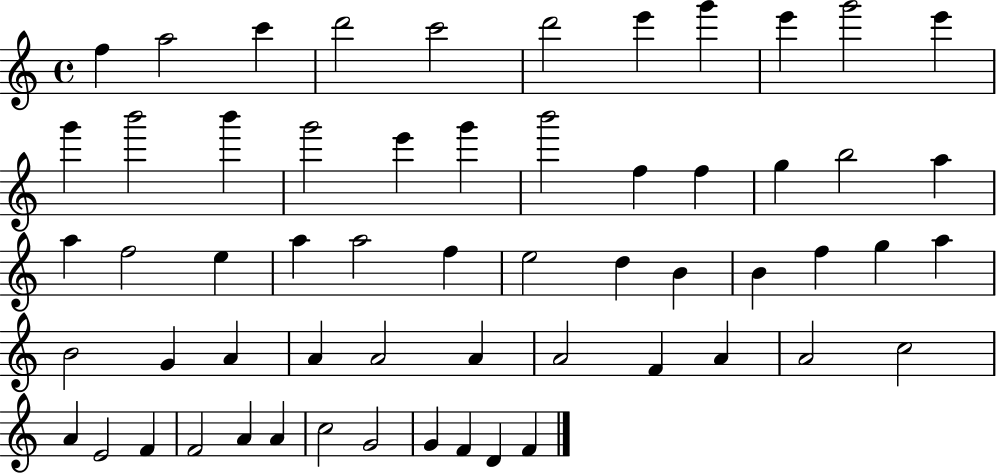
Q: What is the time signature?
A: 4/4